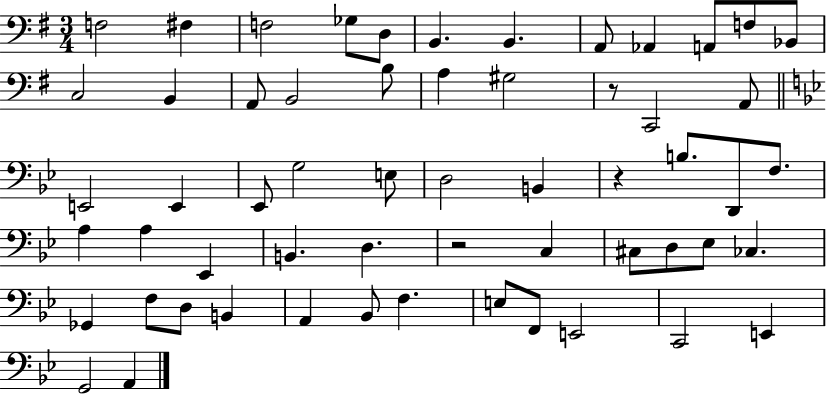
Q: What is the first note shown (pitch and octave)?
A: F3